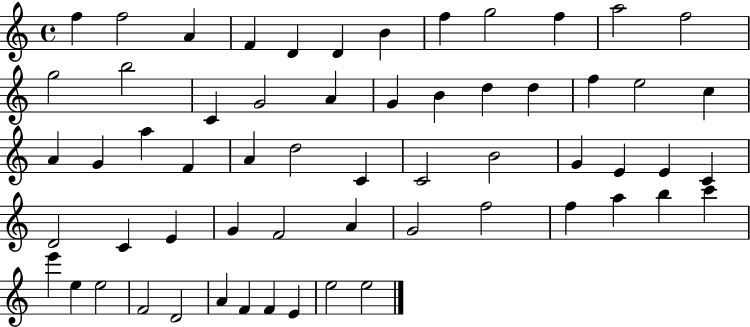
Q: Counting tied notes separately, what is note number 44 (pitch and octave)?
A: G4